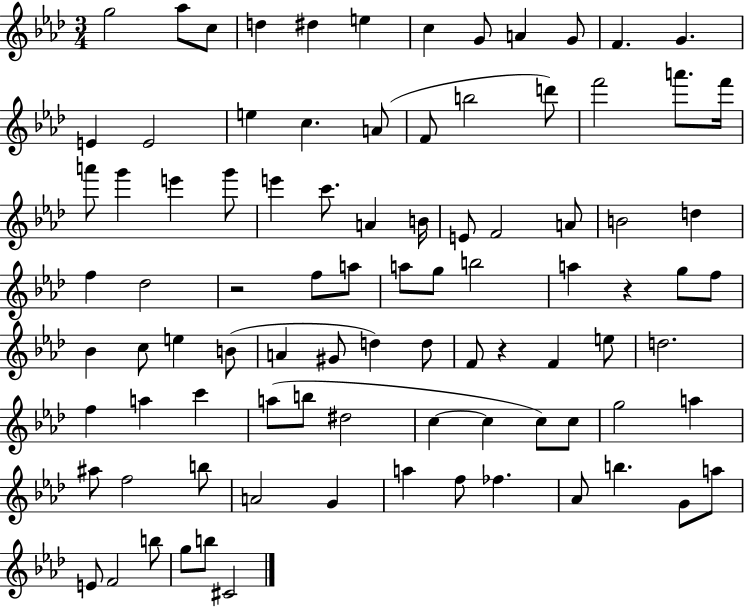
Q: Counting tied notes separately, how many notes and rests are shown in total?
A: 91